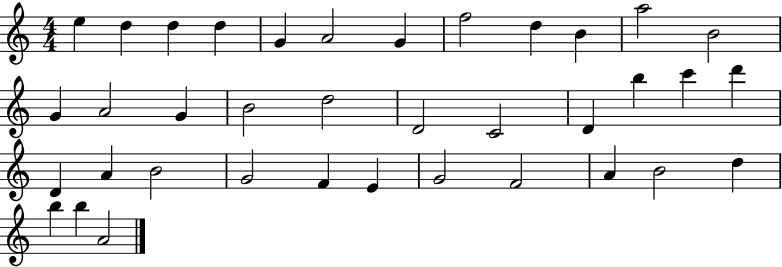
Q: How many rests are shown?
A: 0